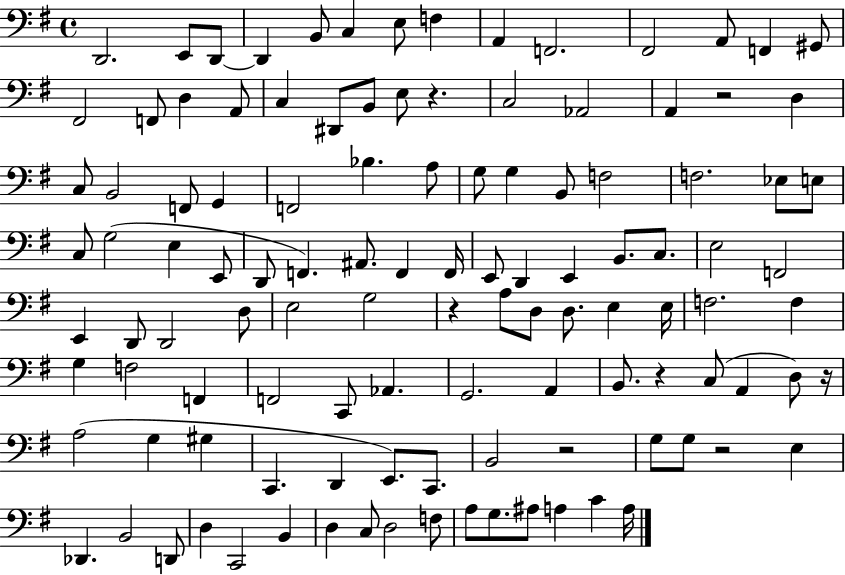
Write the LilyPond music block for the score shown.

{
  \clef bass
  \time 4/4
  \defaultTimeSignature
  \key g \major
  d,2. e,8 d,8~ | d,4 b,8 c4 e8 f4 | a,4 f,2. | fis,2 a,8 f,4 gis,8 | \break fis,2 f,8 d4 a,8 | c4 dis,8 b,8 e8 r4. | c2 aes,2 | a,4 r2 d4 | \break c8 b,2 f,8 g,4 | f,2 bes4. a8 | g8 g4 b,8 f2 | f2. ees8 e8 | \break c8 g2( e4 e,8 | d,8 f,4.) ais,8. f,4 f,16 | e,8 d,4 e,4 b,8. c8. | e2 f,2 | \break e,4 d,8 d,2 d8 | e2 g2 | r4 a8 d8 d8. e4 e16 | f2. f4 | \break g4 f2 f,4 | f,2 c,8 aes,4. | g,2. a,4 | b,8. r4 c8( a,4 d8) r16 | \break a2( g4 gis4 | c,4. d,4 e,8.) c,8. | b,2 r2 | g8 g8 r2 e4 | \break des,4. b,2 d,8 | d4 c,2 b,4 | d4 c8 d2 f8 | a8 g8. ais8 a4 c'4 a16 | \break \bar "|."
}